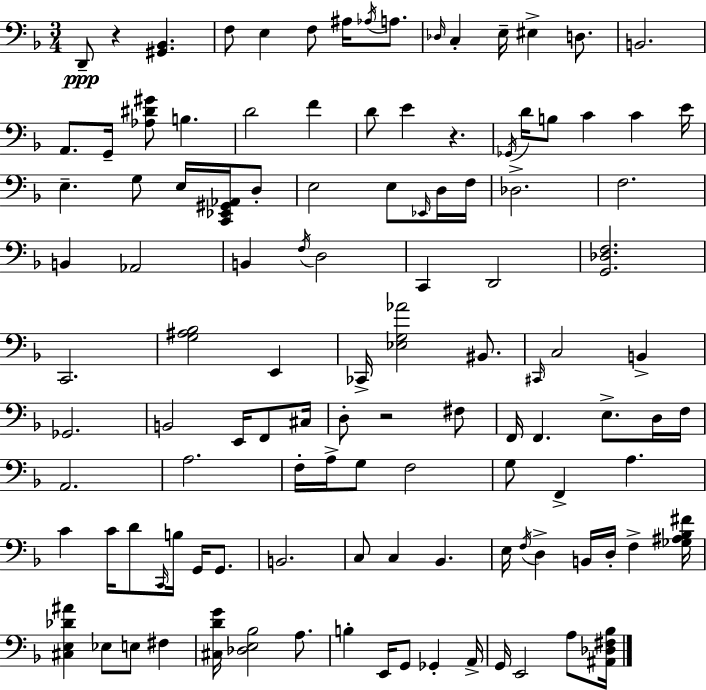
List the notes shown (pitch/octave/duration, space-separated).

D2/e R/q [G#2,Bb2]/q. F3/e E3/q F3/e A#3/s {Ab3/s} A3/e. {Db3/s} C3/q E3/s E#3/q D3/e. B2/h. A2/e. G2/s [Ab3,D#4,G#4]/e B3/q. D4/h F4/q D4/e E4/q R/q. {Gb2/s} D4/s B3/e C4/q C4/q E4/s E3/q. G3/e E3/s [C2,Eb2,G#2,Ab2]/s D3/e E3/h E3/e {Eb2/s} D3/s F3/s Db3/h. F3/h. B2/q Ab2/h B2/q {F3/s} D3/h C2/q D2/h [G2,Db3,F3]/h. C2/h. [G3,A#3,Bb3]/h E2/q Cb2/s [Eb3,G3,Ab4]/h B#2/e. {C#2/s} C3/h B2/q Gb2/h. B2/h E2/s F2/e C#3/s D3/e R/h F#3/e F2/s F2/q. E3/e. D3/s F3/s A2/h. A3/h. F3/s A3/s G3/e F3/h G3/e F2/q A3/q. C4/q C4/s D4/e {C2/s} B3/s G2/s G2/e. B2/h. C3/e C3/q Bb2/q. E3/s {F3/s} D3/q B2/s D3/s F3/q [Gb3,A#3,Bb3,F#4]/s [C#3,E3,Db4,A#4]/q Eb3/e E3/e F#3/q [C#3,D4,G4]/s [Db3,E3,Bb3]/h A3/e. B3/q E2/s G2/e Gb2/q A2/s G2/s E2/h A3/e [A#2,Db3,F#3,Bb3]/s